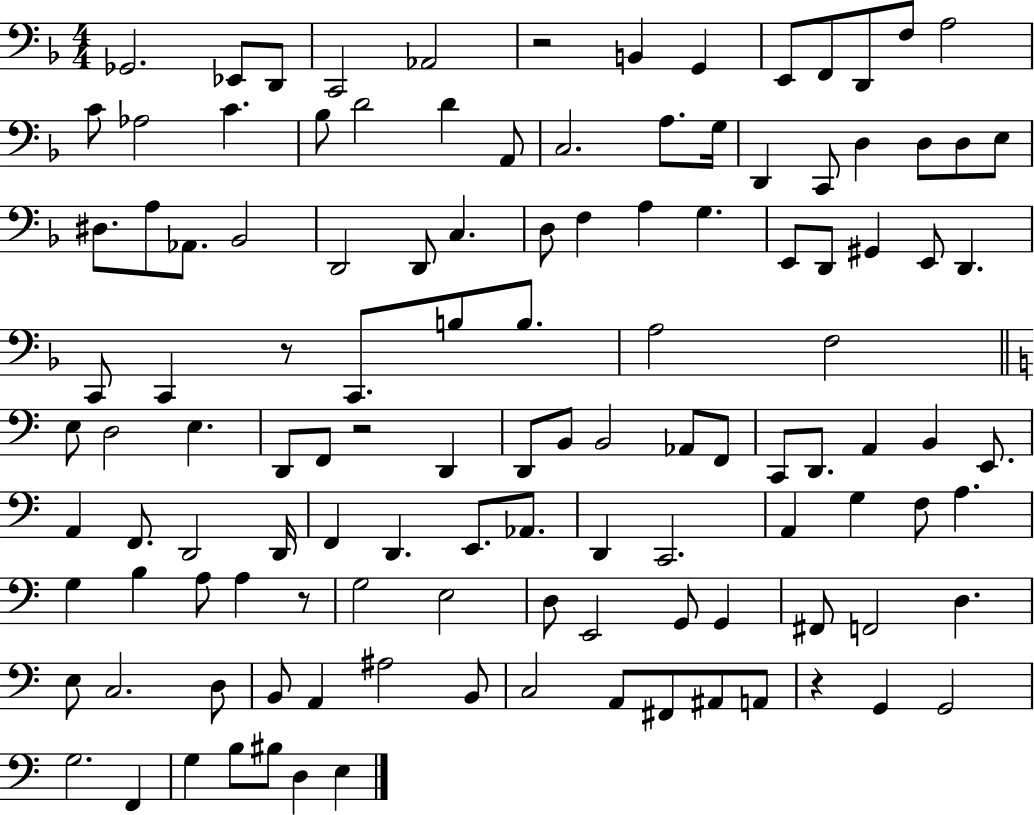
{
  \clef bass
  \numericTimeSignature
  \time 4/4
  \key f \major
  ges,2. ees,8 d,8 | c,2 aes,2 | r2 b,4 g,4 | e,8 f,8 d,8 f8 a2 | \break c'8 aes2 c'4. | bes8 d'2 d'4 a,8 | c2. a8. g16 | d,4 c,8 d4 d8 d8 e8 | \break dis8. a8 aes,8. bes,2 | d,2 d,8 c4. | d8 f4 a4 g4. | e,8 d,8 gis,4 e,8 d,4. | \break c,8 c,4 r8 c,8. b8 b8. | a2 f2 | \bar "||" \break \key a \minor e8 d2 e4. | d,8 f,8 r2 d,4 | d,8 b,8 b,2 aes,8 f,8 | c,8 d,8. a,4 b,4 e,8. | \break a,4 f,8. d,2 d,16 | f,4 d,4. e,8. aes,8. | d,4 c,2. | a,4 g4 f8 a4. | \break g4 b4 a8 a4 r8 | g2 e2 | d8 e,2 g,8 g,4 | fis,8 f,2 d4. | \break e8 c2. d8 | b,8 a,4 ais2 b,8 | c2 a,8 fis,8 ais,8 a,8 | r4 g,4 g,2 | \break g2. f,4 | g4 b8 bis8 d4 e4 | \bar "|."
}